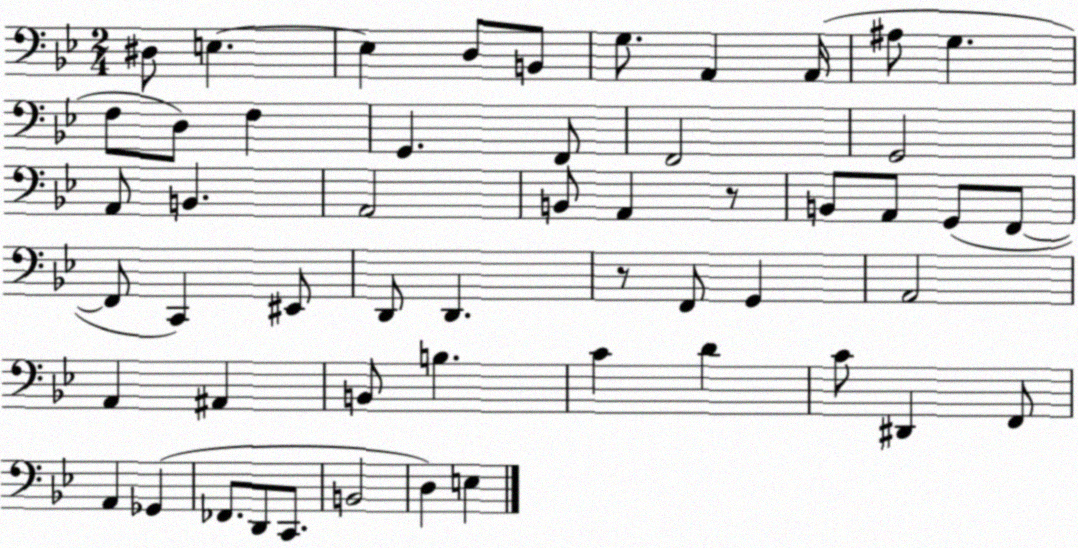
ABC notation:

X:1
T:
M:2/4
L:1/8
K:Bb clef=bass
^D, =E,3- | =E,2 D, =B,, | G,3/2 A,,2 (A,,/2 | ^A, G,3 |
F, D,) F,2 | G,,3 F,, | F,,4 | G,,4 |
A,, =B,,3 | A,,4 | =B,, A,,2 z | =B,, A,, (G,, F,,- |
F,, C,,2) ^E,, | D,, D,,3 | z F,, G,,2 | A,,4 |
A,,2 ^A,,2 | =B,, =B,3 | C2 D2 | C ^D,,2 F,, |
A,,2 (_G,,2 | _F,,3/2 D,, C,,3/2 | =B,,4 | D,2) =E,2 |]